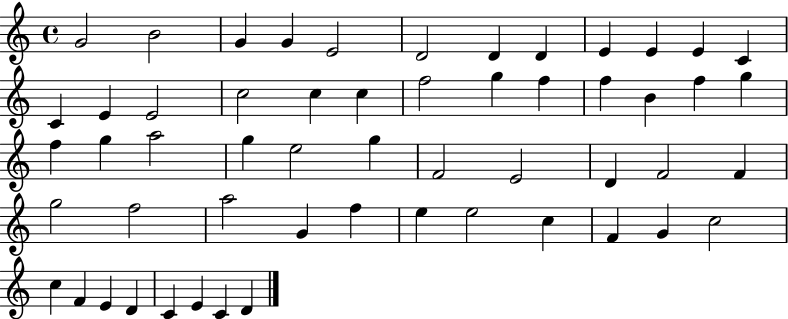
G4/h B4/h G4/q G4/q E4/h D4/h D4/q D4/q E4/q E4/q E4/q C4/q C4/q E4/q E4/h C5/h C5/q C5/q F5/h G5/q F5/q F5/q B4/q F5/q G5/q F5/q G5/q A5/h G5/q E5/h G5/q F4/h E4/h D4/q F4/h F4/q G5/h F5/h A5/h G4/q F5/q E5/q E5/h C5/q F4/q G4/q C5/h C5/q F4/q E4/q D4/q C4/q E4/q C4/q D4/q